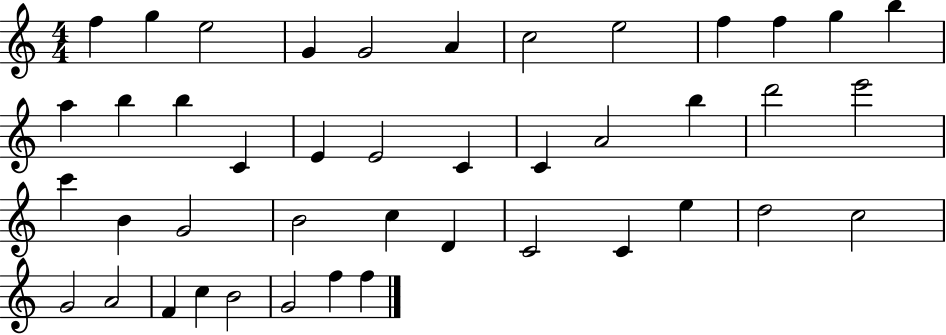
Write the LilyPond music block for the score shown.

{
  \clef treble
  \numericTimeSignature
  \time 4/4
  \key c \major
  f''4 g''4 e''2 | g'4 g'2 a'4 | c''2 e''2 | f''4 f''4 g''4 b''4 | \break a''4 b''4 b''4 c'4 | e'4 e'2 c'4 | c'4 a'2 b''4 | d'''2 e'''2 | \break c'''4 b'4 g'2 | b'2 c''4 d'4 | c'2 c'4 e''4 | d''2 c''2 | \break g'2 a'2 | f'4 c''4 b'2 | g'2 f''4 f''4 | \bar "|."
}